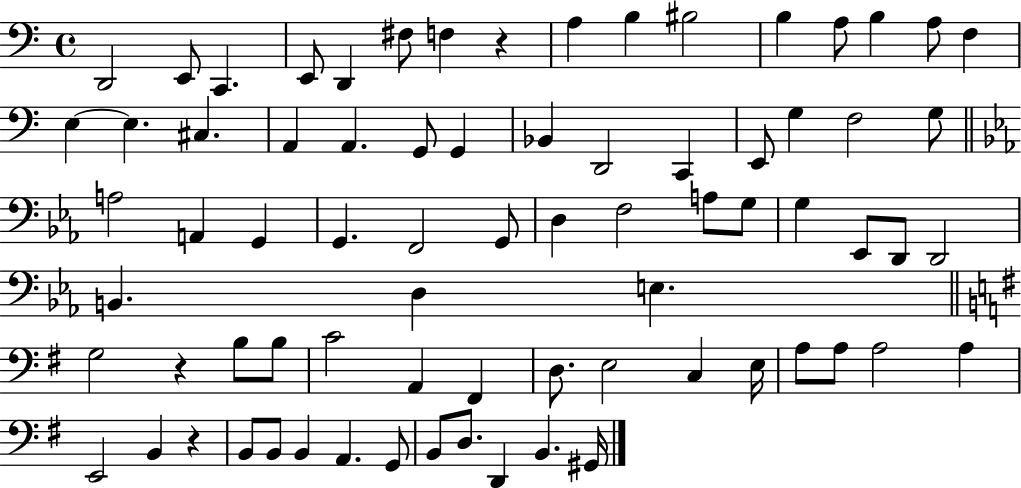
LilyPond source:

{
  \clef bass
  \time 4/4
  \defaultTimeSignature
  \key c \major
  d,2 e,8 c,4. | e,8 d,4 fis8 f4 r4 | a4 b4 bis2 | b4 a8 b4 a8 f4 | \break e4~ e4. cis4. | a,4 a,4. g,8 g,4 | bes,4 d,2 c,4 | e,8 g4 f2 g8 | \break \bar "||" \break \key ees \major a2 a,4 g,4 | g,4. f,2 g,8 | d4 f2 a8 g8 | g4 ees,8 d,8 d,2 | \break b,4. d4 e4. | \bar "||" \break \key g \major g2 r4 b8 b8 | c'2 a,4 fis,4 | d8. e2 c4 e16 | a8 a8 a2 a4 | \break e,2 b,4 r4 | b,8 b,8 b,4 a,4. g,8 | b,8 d8. d,4 b,4. gis,16 | \bar "|."
}